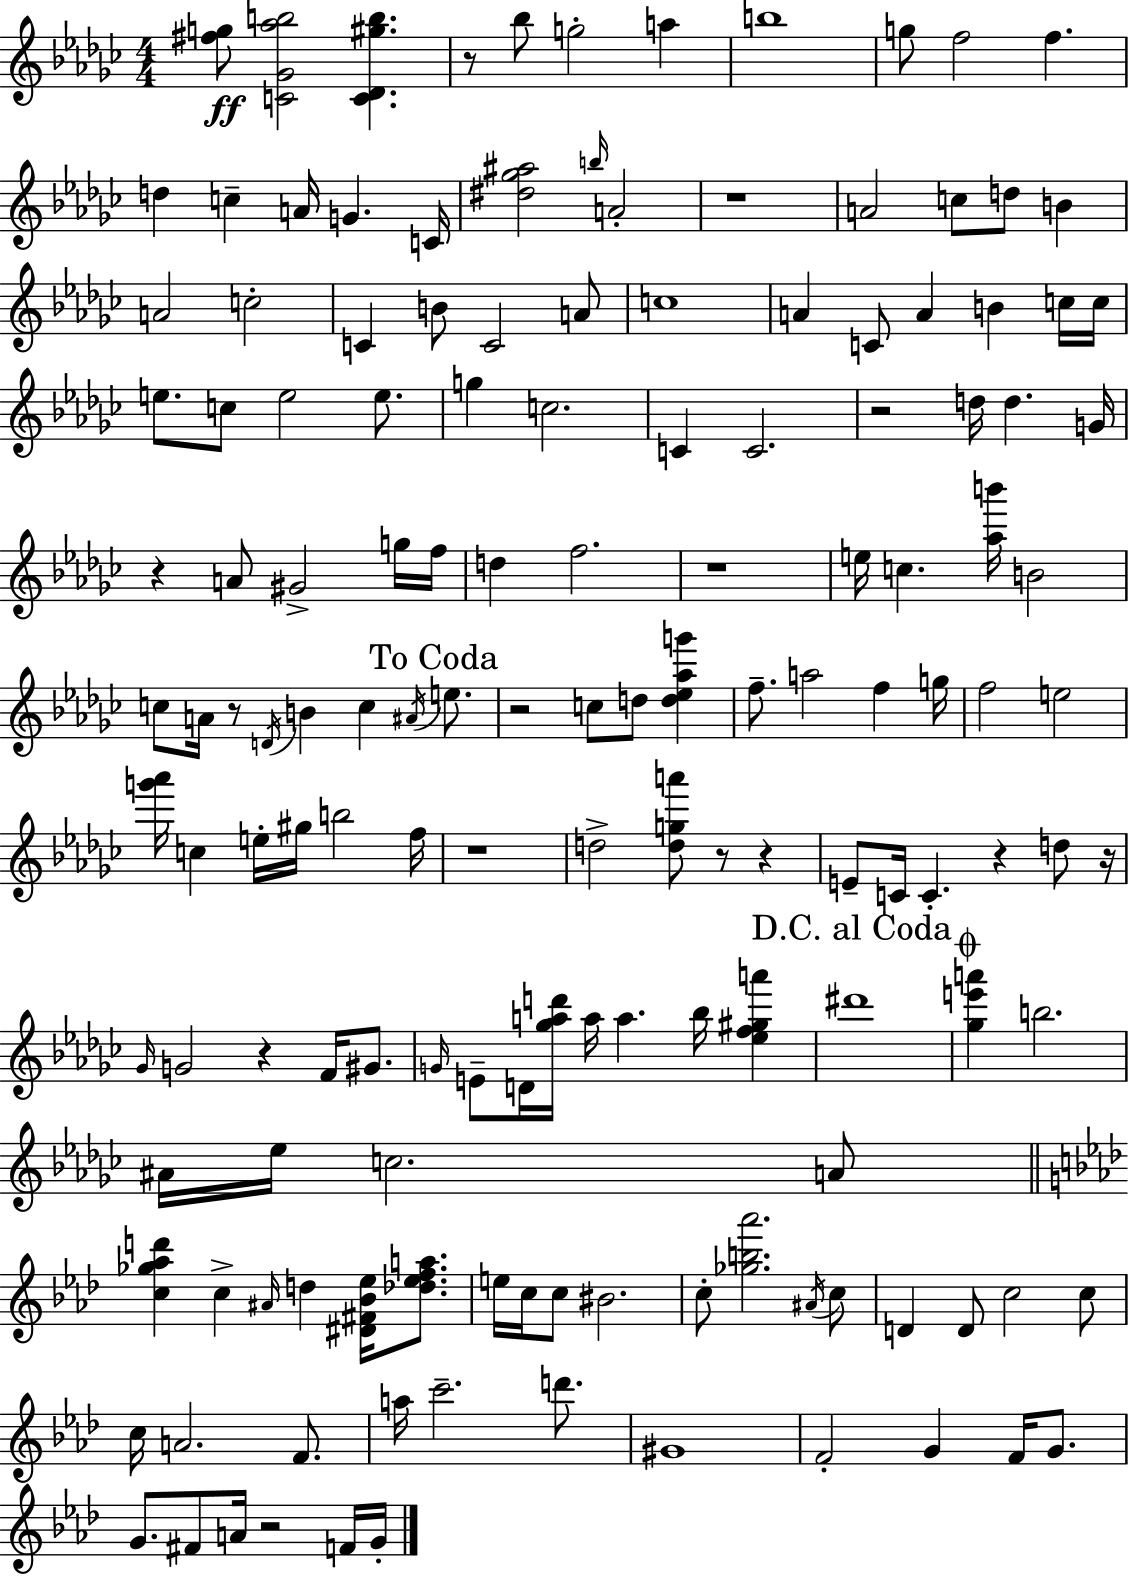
{
  \clef treble
  \numericTimeSignature
  \time 4/4
  \key ees \minor
  <fis'' g''>8\ff <c' ges' aes'' b''>2 <c' des' gis'' b''>4. | r8 bes''8 g''2-. a''4 | b''1 | g''8 f''2 f''4. | \break d''4 c''4-- a'16 g'4. c'16 | <dis'' ges'' ais''>2 \grace { b''16 } a'2-. | r1 | a'2 c''8 d''8 b'4 | \break a'2 c''2-. | c'4 b'8 c'2 a'8 | c''1 | a'4 c'8 a'4 b'4 c''16 c''16 | \break e''8. c''8 e''2 e''8. | g''4 c''2. | c'4 c'2. | r2 d''16 d''4. g'16 | \break r4 a'8 gis'2-> g''16 f''16 | d''4 f''2. | r1 | e''16 c''4. <aes'' b'''>16 b'2 | \break c''8 a'16 r8 \acciaccatura { d'16 } b'4 c''4 \acciaccatura { ais'16 } e''8. | \once \override Score.RehearsalMark.break-visibility = #begin-of-line-invisible \once \override Score.RehearsalMark.self-alignment-X = #RIGHT \mark "To Coda" r2 c''8 d''8 <d'' ees'' aes'' g'''>4 | f''8.-- a''2 f''4 g''16 | f''2 e''2 | \break <g''' aes'''>16 c''4 e''16-. gis''16 b''2 f''16 | r1 | d''2-> <d'' g'' a'''>8 r8 r4 | e'8-- c'16 c'4.-. r4 d''8 r16 | \break \grace { ges'16 } g'2 r4 f'16 gis'8. | \grace { g'16 } e'8-- d'16 <ges'' a'' d'''>16 a''16 a''4. bes''16 <ees'' f'' gis'' a'''>4 | dis'''1 | \once \override Score.RehearsalMark.break-visibility = #begin-of-line-invisible \once \override Score.RehearsalMark.self-alignment-X = #RIGHT \mark "D.C. al Coda" <>^\markup { \musicglyph "scripts.coda" } <ges'' e''' a'''>4 b''2. | \break ais'16 ees''16 c''2. a'8 | \bar "||" \break \key f \minor <c'' ges'' aes'' d'''>4 c''4-> \grace { ais'16 } d''4 <dis' fis' bes' ees''>16 <des'' ees'' f'' a''>8. | e''16 c''16 c''8 bis'2. | c''8-. <ges'' b'' aes'''>2. \acciaccatura { ais'16 } c''8 | d'4 d'8 c''2 c''8 | \break c''16 a'2. f'8. | a''16 c'''2.-- d'''8. | gis'1 | f'2-. g'4 f'16 g'8. | \break g'8. fis'8 a'16 r2 f'16 g'16-. | \bar "|."
}